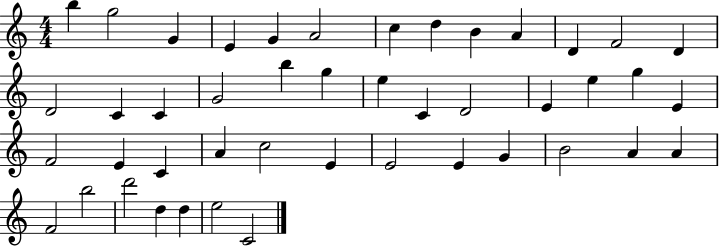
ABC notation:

X:1
T:
M:4/4
L:1/8
K:C
b2 g4 G2 | E2 G2 A4 | c2 d2 B2 A2 | D2 F4 D2 |
D4 C2 C2 | G4 b2 g2 | e2 C2 D4 | E2 e2 g2 E2 |
F4 E2 C2 | A2 c4 E2 | E4 E2 G2 | B4 A2 A2 |
F4 b4 | d'4 d2 d2 | e4 C4 |]